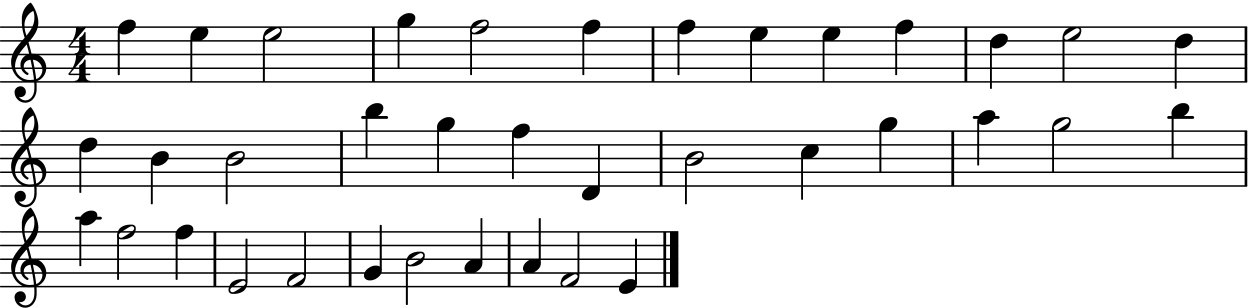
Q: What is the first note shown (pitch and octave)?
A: F5